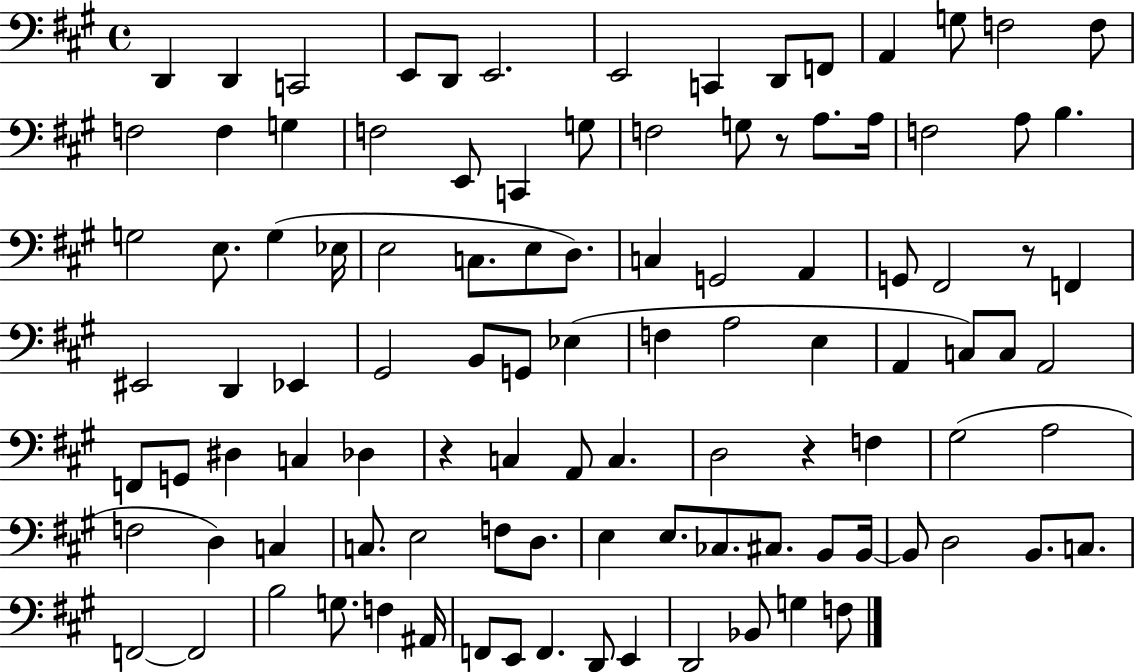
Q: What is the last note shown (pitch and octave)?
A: F3